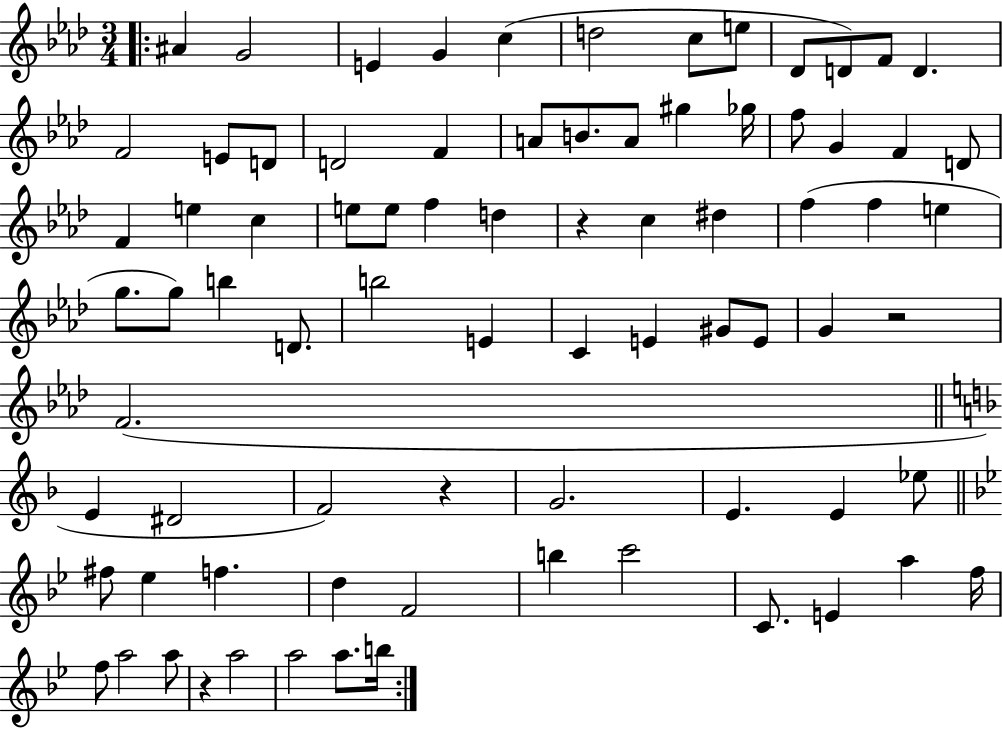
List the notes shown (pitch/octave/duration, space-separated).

A#4/q G4/h E4/q G4/q C5/q D5/h C5/e E5/e Db4/e D4/e F4/e D4/q. F4/h E4/e D4/e D4/h F4/q A4/e B4/e. A4/e G#5/q Gb5/s F5/e G4/q F4/q D4/e F4/q E5/q C5/q E5/e E5/e F5/q D5/q R/q C5/q D#5/q F5/q F5/q E5/q G5/e. G5/e B5/q D4/e. B5/h E4/q C4/q E4/q G#4/e E4/e G4/q R/h F4/h. E4/q D#4/h F4/h R/q G4/h. E4/q. E4/q Eb5/e F#5/e Eb5/q F5/q. D5/q F4/h B5/q C6/h C4/e. E4/q A5/q F5/s F5/e A5/h A5/e R/q A5/h A5/h A5/e. B5/s